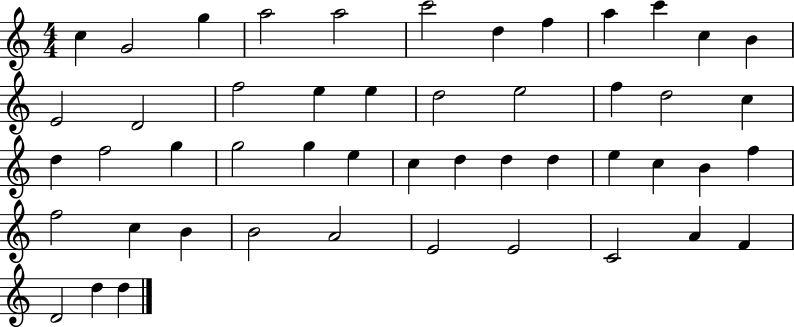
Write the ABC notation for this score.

X:1
T:
M:4/4
L:1/8
K:C
c2 G4 g2 | a4 a4 | c'4 d2 f2 | a2 c'2 c2 B2 |
E4 D4 | f4 e2 e2 | d4 e4 | f2 d4 c2 |
d2 f4 g2 | g4 g2 e2 | c2 d2 d2 d2 | e2 c2 B2 f2 |
f4 c2 B2 | B4 A4 | E4 E4 | C4 A2 F2 |
D4 d2 d2 |]